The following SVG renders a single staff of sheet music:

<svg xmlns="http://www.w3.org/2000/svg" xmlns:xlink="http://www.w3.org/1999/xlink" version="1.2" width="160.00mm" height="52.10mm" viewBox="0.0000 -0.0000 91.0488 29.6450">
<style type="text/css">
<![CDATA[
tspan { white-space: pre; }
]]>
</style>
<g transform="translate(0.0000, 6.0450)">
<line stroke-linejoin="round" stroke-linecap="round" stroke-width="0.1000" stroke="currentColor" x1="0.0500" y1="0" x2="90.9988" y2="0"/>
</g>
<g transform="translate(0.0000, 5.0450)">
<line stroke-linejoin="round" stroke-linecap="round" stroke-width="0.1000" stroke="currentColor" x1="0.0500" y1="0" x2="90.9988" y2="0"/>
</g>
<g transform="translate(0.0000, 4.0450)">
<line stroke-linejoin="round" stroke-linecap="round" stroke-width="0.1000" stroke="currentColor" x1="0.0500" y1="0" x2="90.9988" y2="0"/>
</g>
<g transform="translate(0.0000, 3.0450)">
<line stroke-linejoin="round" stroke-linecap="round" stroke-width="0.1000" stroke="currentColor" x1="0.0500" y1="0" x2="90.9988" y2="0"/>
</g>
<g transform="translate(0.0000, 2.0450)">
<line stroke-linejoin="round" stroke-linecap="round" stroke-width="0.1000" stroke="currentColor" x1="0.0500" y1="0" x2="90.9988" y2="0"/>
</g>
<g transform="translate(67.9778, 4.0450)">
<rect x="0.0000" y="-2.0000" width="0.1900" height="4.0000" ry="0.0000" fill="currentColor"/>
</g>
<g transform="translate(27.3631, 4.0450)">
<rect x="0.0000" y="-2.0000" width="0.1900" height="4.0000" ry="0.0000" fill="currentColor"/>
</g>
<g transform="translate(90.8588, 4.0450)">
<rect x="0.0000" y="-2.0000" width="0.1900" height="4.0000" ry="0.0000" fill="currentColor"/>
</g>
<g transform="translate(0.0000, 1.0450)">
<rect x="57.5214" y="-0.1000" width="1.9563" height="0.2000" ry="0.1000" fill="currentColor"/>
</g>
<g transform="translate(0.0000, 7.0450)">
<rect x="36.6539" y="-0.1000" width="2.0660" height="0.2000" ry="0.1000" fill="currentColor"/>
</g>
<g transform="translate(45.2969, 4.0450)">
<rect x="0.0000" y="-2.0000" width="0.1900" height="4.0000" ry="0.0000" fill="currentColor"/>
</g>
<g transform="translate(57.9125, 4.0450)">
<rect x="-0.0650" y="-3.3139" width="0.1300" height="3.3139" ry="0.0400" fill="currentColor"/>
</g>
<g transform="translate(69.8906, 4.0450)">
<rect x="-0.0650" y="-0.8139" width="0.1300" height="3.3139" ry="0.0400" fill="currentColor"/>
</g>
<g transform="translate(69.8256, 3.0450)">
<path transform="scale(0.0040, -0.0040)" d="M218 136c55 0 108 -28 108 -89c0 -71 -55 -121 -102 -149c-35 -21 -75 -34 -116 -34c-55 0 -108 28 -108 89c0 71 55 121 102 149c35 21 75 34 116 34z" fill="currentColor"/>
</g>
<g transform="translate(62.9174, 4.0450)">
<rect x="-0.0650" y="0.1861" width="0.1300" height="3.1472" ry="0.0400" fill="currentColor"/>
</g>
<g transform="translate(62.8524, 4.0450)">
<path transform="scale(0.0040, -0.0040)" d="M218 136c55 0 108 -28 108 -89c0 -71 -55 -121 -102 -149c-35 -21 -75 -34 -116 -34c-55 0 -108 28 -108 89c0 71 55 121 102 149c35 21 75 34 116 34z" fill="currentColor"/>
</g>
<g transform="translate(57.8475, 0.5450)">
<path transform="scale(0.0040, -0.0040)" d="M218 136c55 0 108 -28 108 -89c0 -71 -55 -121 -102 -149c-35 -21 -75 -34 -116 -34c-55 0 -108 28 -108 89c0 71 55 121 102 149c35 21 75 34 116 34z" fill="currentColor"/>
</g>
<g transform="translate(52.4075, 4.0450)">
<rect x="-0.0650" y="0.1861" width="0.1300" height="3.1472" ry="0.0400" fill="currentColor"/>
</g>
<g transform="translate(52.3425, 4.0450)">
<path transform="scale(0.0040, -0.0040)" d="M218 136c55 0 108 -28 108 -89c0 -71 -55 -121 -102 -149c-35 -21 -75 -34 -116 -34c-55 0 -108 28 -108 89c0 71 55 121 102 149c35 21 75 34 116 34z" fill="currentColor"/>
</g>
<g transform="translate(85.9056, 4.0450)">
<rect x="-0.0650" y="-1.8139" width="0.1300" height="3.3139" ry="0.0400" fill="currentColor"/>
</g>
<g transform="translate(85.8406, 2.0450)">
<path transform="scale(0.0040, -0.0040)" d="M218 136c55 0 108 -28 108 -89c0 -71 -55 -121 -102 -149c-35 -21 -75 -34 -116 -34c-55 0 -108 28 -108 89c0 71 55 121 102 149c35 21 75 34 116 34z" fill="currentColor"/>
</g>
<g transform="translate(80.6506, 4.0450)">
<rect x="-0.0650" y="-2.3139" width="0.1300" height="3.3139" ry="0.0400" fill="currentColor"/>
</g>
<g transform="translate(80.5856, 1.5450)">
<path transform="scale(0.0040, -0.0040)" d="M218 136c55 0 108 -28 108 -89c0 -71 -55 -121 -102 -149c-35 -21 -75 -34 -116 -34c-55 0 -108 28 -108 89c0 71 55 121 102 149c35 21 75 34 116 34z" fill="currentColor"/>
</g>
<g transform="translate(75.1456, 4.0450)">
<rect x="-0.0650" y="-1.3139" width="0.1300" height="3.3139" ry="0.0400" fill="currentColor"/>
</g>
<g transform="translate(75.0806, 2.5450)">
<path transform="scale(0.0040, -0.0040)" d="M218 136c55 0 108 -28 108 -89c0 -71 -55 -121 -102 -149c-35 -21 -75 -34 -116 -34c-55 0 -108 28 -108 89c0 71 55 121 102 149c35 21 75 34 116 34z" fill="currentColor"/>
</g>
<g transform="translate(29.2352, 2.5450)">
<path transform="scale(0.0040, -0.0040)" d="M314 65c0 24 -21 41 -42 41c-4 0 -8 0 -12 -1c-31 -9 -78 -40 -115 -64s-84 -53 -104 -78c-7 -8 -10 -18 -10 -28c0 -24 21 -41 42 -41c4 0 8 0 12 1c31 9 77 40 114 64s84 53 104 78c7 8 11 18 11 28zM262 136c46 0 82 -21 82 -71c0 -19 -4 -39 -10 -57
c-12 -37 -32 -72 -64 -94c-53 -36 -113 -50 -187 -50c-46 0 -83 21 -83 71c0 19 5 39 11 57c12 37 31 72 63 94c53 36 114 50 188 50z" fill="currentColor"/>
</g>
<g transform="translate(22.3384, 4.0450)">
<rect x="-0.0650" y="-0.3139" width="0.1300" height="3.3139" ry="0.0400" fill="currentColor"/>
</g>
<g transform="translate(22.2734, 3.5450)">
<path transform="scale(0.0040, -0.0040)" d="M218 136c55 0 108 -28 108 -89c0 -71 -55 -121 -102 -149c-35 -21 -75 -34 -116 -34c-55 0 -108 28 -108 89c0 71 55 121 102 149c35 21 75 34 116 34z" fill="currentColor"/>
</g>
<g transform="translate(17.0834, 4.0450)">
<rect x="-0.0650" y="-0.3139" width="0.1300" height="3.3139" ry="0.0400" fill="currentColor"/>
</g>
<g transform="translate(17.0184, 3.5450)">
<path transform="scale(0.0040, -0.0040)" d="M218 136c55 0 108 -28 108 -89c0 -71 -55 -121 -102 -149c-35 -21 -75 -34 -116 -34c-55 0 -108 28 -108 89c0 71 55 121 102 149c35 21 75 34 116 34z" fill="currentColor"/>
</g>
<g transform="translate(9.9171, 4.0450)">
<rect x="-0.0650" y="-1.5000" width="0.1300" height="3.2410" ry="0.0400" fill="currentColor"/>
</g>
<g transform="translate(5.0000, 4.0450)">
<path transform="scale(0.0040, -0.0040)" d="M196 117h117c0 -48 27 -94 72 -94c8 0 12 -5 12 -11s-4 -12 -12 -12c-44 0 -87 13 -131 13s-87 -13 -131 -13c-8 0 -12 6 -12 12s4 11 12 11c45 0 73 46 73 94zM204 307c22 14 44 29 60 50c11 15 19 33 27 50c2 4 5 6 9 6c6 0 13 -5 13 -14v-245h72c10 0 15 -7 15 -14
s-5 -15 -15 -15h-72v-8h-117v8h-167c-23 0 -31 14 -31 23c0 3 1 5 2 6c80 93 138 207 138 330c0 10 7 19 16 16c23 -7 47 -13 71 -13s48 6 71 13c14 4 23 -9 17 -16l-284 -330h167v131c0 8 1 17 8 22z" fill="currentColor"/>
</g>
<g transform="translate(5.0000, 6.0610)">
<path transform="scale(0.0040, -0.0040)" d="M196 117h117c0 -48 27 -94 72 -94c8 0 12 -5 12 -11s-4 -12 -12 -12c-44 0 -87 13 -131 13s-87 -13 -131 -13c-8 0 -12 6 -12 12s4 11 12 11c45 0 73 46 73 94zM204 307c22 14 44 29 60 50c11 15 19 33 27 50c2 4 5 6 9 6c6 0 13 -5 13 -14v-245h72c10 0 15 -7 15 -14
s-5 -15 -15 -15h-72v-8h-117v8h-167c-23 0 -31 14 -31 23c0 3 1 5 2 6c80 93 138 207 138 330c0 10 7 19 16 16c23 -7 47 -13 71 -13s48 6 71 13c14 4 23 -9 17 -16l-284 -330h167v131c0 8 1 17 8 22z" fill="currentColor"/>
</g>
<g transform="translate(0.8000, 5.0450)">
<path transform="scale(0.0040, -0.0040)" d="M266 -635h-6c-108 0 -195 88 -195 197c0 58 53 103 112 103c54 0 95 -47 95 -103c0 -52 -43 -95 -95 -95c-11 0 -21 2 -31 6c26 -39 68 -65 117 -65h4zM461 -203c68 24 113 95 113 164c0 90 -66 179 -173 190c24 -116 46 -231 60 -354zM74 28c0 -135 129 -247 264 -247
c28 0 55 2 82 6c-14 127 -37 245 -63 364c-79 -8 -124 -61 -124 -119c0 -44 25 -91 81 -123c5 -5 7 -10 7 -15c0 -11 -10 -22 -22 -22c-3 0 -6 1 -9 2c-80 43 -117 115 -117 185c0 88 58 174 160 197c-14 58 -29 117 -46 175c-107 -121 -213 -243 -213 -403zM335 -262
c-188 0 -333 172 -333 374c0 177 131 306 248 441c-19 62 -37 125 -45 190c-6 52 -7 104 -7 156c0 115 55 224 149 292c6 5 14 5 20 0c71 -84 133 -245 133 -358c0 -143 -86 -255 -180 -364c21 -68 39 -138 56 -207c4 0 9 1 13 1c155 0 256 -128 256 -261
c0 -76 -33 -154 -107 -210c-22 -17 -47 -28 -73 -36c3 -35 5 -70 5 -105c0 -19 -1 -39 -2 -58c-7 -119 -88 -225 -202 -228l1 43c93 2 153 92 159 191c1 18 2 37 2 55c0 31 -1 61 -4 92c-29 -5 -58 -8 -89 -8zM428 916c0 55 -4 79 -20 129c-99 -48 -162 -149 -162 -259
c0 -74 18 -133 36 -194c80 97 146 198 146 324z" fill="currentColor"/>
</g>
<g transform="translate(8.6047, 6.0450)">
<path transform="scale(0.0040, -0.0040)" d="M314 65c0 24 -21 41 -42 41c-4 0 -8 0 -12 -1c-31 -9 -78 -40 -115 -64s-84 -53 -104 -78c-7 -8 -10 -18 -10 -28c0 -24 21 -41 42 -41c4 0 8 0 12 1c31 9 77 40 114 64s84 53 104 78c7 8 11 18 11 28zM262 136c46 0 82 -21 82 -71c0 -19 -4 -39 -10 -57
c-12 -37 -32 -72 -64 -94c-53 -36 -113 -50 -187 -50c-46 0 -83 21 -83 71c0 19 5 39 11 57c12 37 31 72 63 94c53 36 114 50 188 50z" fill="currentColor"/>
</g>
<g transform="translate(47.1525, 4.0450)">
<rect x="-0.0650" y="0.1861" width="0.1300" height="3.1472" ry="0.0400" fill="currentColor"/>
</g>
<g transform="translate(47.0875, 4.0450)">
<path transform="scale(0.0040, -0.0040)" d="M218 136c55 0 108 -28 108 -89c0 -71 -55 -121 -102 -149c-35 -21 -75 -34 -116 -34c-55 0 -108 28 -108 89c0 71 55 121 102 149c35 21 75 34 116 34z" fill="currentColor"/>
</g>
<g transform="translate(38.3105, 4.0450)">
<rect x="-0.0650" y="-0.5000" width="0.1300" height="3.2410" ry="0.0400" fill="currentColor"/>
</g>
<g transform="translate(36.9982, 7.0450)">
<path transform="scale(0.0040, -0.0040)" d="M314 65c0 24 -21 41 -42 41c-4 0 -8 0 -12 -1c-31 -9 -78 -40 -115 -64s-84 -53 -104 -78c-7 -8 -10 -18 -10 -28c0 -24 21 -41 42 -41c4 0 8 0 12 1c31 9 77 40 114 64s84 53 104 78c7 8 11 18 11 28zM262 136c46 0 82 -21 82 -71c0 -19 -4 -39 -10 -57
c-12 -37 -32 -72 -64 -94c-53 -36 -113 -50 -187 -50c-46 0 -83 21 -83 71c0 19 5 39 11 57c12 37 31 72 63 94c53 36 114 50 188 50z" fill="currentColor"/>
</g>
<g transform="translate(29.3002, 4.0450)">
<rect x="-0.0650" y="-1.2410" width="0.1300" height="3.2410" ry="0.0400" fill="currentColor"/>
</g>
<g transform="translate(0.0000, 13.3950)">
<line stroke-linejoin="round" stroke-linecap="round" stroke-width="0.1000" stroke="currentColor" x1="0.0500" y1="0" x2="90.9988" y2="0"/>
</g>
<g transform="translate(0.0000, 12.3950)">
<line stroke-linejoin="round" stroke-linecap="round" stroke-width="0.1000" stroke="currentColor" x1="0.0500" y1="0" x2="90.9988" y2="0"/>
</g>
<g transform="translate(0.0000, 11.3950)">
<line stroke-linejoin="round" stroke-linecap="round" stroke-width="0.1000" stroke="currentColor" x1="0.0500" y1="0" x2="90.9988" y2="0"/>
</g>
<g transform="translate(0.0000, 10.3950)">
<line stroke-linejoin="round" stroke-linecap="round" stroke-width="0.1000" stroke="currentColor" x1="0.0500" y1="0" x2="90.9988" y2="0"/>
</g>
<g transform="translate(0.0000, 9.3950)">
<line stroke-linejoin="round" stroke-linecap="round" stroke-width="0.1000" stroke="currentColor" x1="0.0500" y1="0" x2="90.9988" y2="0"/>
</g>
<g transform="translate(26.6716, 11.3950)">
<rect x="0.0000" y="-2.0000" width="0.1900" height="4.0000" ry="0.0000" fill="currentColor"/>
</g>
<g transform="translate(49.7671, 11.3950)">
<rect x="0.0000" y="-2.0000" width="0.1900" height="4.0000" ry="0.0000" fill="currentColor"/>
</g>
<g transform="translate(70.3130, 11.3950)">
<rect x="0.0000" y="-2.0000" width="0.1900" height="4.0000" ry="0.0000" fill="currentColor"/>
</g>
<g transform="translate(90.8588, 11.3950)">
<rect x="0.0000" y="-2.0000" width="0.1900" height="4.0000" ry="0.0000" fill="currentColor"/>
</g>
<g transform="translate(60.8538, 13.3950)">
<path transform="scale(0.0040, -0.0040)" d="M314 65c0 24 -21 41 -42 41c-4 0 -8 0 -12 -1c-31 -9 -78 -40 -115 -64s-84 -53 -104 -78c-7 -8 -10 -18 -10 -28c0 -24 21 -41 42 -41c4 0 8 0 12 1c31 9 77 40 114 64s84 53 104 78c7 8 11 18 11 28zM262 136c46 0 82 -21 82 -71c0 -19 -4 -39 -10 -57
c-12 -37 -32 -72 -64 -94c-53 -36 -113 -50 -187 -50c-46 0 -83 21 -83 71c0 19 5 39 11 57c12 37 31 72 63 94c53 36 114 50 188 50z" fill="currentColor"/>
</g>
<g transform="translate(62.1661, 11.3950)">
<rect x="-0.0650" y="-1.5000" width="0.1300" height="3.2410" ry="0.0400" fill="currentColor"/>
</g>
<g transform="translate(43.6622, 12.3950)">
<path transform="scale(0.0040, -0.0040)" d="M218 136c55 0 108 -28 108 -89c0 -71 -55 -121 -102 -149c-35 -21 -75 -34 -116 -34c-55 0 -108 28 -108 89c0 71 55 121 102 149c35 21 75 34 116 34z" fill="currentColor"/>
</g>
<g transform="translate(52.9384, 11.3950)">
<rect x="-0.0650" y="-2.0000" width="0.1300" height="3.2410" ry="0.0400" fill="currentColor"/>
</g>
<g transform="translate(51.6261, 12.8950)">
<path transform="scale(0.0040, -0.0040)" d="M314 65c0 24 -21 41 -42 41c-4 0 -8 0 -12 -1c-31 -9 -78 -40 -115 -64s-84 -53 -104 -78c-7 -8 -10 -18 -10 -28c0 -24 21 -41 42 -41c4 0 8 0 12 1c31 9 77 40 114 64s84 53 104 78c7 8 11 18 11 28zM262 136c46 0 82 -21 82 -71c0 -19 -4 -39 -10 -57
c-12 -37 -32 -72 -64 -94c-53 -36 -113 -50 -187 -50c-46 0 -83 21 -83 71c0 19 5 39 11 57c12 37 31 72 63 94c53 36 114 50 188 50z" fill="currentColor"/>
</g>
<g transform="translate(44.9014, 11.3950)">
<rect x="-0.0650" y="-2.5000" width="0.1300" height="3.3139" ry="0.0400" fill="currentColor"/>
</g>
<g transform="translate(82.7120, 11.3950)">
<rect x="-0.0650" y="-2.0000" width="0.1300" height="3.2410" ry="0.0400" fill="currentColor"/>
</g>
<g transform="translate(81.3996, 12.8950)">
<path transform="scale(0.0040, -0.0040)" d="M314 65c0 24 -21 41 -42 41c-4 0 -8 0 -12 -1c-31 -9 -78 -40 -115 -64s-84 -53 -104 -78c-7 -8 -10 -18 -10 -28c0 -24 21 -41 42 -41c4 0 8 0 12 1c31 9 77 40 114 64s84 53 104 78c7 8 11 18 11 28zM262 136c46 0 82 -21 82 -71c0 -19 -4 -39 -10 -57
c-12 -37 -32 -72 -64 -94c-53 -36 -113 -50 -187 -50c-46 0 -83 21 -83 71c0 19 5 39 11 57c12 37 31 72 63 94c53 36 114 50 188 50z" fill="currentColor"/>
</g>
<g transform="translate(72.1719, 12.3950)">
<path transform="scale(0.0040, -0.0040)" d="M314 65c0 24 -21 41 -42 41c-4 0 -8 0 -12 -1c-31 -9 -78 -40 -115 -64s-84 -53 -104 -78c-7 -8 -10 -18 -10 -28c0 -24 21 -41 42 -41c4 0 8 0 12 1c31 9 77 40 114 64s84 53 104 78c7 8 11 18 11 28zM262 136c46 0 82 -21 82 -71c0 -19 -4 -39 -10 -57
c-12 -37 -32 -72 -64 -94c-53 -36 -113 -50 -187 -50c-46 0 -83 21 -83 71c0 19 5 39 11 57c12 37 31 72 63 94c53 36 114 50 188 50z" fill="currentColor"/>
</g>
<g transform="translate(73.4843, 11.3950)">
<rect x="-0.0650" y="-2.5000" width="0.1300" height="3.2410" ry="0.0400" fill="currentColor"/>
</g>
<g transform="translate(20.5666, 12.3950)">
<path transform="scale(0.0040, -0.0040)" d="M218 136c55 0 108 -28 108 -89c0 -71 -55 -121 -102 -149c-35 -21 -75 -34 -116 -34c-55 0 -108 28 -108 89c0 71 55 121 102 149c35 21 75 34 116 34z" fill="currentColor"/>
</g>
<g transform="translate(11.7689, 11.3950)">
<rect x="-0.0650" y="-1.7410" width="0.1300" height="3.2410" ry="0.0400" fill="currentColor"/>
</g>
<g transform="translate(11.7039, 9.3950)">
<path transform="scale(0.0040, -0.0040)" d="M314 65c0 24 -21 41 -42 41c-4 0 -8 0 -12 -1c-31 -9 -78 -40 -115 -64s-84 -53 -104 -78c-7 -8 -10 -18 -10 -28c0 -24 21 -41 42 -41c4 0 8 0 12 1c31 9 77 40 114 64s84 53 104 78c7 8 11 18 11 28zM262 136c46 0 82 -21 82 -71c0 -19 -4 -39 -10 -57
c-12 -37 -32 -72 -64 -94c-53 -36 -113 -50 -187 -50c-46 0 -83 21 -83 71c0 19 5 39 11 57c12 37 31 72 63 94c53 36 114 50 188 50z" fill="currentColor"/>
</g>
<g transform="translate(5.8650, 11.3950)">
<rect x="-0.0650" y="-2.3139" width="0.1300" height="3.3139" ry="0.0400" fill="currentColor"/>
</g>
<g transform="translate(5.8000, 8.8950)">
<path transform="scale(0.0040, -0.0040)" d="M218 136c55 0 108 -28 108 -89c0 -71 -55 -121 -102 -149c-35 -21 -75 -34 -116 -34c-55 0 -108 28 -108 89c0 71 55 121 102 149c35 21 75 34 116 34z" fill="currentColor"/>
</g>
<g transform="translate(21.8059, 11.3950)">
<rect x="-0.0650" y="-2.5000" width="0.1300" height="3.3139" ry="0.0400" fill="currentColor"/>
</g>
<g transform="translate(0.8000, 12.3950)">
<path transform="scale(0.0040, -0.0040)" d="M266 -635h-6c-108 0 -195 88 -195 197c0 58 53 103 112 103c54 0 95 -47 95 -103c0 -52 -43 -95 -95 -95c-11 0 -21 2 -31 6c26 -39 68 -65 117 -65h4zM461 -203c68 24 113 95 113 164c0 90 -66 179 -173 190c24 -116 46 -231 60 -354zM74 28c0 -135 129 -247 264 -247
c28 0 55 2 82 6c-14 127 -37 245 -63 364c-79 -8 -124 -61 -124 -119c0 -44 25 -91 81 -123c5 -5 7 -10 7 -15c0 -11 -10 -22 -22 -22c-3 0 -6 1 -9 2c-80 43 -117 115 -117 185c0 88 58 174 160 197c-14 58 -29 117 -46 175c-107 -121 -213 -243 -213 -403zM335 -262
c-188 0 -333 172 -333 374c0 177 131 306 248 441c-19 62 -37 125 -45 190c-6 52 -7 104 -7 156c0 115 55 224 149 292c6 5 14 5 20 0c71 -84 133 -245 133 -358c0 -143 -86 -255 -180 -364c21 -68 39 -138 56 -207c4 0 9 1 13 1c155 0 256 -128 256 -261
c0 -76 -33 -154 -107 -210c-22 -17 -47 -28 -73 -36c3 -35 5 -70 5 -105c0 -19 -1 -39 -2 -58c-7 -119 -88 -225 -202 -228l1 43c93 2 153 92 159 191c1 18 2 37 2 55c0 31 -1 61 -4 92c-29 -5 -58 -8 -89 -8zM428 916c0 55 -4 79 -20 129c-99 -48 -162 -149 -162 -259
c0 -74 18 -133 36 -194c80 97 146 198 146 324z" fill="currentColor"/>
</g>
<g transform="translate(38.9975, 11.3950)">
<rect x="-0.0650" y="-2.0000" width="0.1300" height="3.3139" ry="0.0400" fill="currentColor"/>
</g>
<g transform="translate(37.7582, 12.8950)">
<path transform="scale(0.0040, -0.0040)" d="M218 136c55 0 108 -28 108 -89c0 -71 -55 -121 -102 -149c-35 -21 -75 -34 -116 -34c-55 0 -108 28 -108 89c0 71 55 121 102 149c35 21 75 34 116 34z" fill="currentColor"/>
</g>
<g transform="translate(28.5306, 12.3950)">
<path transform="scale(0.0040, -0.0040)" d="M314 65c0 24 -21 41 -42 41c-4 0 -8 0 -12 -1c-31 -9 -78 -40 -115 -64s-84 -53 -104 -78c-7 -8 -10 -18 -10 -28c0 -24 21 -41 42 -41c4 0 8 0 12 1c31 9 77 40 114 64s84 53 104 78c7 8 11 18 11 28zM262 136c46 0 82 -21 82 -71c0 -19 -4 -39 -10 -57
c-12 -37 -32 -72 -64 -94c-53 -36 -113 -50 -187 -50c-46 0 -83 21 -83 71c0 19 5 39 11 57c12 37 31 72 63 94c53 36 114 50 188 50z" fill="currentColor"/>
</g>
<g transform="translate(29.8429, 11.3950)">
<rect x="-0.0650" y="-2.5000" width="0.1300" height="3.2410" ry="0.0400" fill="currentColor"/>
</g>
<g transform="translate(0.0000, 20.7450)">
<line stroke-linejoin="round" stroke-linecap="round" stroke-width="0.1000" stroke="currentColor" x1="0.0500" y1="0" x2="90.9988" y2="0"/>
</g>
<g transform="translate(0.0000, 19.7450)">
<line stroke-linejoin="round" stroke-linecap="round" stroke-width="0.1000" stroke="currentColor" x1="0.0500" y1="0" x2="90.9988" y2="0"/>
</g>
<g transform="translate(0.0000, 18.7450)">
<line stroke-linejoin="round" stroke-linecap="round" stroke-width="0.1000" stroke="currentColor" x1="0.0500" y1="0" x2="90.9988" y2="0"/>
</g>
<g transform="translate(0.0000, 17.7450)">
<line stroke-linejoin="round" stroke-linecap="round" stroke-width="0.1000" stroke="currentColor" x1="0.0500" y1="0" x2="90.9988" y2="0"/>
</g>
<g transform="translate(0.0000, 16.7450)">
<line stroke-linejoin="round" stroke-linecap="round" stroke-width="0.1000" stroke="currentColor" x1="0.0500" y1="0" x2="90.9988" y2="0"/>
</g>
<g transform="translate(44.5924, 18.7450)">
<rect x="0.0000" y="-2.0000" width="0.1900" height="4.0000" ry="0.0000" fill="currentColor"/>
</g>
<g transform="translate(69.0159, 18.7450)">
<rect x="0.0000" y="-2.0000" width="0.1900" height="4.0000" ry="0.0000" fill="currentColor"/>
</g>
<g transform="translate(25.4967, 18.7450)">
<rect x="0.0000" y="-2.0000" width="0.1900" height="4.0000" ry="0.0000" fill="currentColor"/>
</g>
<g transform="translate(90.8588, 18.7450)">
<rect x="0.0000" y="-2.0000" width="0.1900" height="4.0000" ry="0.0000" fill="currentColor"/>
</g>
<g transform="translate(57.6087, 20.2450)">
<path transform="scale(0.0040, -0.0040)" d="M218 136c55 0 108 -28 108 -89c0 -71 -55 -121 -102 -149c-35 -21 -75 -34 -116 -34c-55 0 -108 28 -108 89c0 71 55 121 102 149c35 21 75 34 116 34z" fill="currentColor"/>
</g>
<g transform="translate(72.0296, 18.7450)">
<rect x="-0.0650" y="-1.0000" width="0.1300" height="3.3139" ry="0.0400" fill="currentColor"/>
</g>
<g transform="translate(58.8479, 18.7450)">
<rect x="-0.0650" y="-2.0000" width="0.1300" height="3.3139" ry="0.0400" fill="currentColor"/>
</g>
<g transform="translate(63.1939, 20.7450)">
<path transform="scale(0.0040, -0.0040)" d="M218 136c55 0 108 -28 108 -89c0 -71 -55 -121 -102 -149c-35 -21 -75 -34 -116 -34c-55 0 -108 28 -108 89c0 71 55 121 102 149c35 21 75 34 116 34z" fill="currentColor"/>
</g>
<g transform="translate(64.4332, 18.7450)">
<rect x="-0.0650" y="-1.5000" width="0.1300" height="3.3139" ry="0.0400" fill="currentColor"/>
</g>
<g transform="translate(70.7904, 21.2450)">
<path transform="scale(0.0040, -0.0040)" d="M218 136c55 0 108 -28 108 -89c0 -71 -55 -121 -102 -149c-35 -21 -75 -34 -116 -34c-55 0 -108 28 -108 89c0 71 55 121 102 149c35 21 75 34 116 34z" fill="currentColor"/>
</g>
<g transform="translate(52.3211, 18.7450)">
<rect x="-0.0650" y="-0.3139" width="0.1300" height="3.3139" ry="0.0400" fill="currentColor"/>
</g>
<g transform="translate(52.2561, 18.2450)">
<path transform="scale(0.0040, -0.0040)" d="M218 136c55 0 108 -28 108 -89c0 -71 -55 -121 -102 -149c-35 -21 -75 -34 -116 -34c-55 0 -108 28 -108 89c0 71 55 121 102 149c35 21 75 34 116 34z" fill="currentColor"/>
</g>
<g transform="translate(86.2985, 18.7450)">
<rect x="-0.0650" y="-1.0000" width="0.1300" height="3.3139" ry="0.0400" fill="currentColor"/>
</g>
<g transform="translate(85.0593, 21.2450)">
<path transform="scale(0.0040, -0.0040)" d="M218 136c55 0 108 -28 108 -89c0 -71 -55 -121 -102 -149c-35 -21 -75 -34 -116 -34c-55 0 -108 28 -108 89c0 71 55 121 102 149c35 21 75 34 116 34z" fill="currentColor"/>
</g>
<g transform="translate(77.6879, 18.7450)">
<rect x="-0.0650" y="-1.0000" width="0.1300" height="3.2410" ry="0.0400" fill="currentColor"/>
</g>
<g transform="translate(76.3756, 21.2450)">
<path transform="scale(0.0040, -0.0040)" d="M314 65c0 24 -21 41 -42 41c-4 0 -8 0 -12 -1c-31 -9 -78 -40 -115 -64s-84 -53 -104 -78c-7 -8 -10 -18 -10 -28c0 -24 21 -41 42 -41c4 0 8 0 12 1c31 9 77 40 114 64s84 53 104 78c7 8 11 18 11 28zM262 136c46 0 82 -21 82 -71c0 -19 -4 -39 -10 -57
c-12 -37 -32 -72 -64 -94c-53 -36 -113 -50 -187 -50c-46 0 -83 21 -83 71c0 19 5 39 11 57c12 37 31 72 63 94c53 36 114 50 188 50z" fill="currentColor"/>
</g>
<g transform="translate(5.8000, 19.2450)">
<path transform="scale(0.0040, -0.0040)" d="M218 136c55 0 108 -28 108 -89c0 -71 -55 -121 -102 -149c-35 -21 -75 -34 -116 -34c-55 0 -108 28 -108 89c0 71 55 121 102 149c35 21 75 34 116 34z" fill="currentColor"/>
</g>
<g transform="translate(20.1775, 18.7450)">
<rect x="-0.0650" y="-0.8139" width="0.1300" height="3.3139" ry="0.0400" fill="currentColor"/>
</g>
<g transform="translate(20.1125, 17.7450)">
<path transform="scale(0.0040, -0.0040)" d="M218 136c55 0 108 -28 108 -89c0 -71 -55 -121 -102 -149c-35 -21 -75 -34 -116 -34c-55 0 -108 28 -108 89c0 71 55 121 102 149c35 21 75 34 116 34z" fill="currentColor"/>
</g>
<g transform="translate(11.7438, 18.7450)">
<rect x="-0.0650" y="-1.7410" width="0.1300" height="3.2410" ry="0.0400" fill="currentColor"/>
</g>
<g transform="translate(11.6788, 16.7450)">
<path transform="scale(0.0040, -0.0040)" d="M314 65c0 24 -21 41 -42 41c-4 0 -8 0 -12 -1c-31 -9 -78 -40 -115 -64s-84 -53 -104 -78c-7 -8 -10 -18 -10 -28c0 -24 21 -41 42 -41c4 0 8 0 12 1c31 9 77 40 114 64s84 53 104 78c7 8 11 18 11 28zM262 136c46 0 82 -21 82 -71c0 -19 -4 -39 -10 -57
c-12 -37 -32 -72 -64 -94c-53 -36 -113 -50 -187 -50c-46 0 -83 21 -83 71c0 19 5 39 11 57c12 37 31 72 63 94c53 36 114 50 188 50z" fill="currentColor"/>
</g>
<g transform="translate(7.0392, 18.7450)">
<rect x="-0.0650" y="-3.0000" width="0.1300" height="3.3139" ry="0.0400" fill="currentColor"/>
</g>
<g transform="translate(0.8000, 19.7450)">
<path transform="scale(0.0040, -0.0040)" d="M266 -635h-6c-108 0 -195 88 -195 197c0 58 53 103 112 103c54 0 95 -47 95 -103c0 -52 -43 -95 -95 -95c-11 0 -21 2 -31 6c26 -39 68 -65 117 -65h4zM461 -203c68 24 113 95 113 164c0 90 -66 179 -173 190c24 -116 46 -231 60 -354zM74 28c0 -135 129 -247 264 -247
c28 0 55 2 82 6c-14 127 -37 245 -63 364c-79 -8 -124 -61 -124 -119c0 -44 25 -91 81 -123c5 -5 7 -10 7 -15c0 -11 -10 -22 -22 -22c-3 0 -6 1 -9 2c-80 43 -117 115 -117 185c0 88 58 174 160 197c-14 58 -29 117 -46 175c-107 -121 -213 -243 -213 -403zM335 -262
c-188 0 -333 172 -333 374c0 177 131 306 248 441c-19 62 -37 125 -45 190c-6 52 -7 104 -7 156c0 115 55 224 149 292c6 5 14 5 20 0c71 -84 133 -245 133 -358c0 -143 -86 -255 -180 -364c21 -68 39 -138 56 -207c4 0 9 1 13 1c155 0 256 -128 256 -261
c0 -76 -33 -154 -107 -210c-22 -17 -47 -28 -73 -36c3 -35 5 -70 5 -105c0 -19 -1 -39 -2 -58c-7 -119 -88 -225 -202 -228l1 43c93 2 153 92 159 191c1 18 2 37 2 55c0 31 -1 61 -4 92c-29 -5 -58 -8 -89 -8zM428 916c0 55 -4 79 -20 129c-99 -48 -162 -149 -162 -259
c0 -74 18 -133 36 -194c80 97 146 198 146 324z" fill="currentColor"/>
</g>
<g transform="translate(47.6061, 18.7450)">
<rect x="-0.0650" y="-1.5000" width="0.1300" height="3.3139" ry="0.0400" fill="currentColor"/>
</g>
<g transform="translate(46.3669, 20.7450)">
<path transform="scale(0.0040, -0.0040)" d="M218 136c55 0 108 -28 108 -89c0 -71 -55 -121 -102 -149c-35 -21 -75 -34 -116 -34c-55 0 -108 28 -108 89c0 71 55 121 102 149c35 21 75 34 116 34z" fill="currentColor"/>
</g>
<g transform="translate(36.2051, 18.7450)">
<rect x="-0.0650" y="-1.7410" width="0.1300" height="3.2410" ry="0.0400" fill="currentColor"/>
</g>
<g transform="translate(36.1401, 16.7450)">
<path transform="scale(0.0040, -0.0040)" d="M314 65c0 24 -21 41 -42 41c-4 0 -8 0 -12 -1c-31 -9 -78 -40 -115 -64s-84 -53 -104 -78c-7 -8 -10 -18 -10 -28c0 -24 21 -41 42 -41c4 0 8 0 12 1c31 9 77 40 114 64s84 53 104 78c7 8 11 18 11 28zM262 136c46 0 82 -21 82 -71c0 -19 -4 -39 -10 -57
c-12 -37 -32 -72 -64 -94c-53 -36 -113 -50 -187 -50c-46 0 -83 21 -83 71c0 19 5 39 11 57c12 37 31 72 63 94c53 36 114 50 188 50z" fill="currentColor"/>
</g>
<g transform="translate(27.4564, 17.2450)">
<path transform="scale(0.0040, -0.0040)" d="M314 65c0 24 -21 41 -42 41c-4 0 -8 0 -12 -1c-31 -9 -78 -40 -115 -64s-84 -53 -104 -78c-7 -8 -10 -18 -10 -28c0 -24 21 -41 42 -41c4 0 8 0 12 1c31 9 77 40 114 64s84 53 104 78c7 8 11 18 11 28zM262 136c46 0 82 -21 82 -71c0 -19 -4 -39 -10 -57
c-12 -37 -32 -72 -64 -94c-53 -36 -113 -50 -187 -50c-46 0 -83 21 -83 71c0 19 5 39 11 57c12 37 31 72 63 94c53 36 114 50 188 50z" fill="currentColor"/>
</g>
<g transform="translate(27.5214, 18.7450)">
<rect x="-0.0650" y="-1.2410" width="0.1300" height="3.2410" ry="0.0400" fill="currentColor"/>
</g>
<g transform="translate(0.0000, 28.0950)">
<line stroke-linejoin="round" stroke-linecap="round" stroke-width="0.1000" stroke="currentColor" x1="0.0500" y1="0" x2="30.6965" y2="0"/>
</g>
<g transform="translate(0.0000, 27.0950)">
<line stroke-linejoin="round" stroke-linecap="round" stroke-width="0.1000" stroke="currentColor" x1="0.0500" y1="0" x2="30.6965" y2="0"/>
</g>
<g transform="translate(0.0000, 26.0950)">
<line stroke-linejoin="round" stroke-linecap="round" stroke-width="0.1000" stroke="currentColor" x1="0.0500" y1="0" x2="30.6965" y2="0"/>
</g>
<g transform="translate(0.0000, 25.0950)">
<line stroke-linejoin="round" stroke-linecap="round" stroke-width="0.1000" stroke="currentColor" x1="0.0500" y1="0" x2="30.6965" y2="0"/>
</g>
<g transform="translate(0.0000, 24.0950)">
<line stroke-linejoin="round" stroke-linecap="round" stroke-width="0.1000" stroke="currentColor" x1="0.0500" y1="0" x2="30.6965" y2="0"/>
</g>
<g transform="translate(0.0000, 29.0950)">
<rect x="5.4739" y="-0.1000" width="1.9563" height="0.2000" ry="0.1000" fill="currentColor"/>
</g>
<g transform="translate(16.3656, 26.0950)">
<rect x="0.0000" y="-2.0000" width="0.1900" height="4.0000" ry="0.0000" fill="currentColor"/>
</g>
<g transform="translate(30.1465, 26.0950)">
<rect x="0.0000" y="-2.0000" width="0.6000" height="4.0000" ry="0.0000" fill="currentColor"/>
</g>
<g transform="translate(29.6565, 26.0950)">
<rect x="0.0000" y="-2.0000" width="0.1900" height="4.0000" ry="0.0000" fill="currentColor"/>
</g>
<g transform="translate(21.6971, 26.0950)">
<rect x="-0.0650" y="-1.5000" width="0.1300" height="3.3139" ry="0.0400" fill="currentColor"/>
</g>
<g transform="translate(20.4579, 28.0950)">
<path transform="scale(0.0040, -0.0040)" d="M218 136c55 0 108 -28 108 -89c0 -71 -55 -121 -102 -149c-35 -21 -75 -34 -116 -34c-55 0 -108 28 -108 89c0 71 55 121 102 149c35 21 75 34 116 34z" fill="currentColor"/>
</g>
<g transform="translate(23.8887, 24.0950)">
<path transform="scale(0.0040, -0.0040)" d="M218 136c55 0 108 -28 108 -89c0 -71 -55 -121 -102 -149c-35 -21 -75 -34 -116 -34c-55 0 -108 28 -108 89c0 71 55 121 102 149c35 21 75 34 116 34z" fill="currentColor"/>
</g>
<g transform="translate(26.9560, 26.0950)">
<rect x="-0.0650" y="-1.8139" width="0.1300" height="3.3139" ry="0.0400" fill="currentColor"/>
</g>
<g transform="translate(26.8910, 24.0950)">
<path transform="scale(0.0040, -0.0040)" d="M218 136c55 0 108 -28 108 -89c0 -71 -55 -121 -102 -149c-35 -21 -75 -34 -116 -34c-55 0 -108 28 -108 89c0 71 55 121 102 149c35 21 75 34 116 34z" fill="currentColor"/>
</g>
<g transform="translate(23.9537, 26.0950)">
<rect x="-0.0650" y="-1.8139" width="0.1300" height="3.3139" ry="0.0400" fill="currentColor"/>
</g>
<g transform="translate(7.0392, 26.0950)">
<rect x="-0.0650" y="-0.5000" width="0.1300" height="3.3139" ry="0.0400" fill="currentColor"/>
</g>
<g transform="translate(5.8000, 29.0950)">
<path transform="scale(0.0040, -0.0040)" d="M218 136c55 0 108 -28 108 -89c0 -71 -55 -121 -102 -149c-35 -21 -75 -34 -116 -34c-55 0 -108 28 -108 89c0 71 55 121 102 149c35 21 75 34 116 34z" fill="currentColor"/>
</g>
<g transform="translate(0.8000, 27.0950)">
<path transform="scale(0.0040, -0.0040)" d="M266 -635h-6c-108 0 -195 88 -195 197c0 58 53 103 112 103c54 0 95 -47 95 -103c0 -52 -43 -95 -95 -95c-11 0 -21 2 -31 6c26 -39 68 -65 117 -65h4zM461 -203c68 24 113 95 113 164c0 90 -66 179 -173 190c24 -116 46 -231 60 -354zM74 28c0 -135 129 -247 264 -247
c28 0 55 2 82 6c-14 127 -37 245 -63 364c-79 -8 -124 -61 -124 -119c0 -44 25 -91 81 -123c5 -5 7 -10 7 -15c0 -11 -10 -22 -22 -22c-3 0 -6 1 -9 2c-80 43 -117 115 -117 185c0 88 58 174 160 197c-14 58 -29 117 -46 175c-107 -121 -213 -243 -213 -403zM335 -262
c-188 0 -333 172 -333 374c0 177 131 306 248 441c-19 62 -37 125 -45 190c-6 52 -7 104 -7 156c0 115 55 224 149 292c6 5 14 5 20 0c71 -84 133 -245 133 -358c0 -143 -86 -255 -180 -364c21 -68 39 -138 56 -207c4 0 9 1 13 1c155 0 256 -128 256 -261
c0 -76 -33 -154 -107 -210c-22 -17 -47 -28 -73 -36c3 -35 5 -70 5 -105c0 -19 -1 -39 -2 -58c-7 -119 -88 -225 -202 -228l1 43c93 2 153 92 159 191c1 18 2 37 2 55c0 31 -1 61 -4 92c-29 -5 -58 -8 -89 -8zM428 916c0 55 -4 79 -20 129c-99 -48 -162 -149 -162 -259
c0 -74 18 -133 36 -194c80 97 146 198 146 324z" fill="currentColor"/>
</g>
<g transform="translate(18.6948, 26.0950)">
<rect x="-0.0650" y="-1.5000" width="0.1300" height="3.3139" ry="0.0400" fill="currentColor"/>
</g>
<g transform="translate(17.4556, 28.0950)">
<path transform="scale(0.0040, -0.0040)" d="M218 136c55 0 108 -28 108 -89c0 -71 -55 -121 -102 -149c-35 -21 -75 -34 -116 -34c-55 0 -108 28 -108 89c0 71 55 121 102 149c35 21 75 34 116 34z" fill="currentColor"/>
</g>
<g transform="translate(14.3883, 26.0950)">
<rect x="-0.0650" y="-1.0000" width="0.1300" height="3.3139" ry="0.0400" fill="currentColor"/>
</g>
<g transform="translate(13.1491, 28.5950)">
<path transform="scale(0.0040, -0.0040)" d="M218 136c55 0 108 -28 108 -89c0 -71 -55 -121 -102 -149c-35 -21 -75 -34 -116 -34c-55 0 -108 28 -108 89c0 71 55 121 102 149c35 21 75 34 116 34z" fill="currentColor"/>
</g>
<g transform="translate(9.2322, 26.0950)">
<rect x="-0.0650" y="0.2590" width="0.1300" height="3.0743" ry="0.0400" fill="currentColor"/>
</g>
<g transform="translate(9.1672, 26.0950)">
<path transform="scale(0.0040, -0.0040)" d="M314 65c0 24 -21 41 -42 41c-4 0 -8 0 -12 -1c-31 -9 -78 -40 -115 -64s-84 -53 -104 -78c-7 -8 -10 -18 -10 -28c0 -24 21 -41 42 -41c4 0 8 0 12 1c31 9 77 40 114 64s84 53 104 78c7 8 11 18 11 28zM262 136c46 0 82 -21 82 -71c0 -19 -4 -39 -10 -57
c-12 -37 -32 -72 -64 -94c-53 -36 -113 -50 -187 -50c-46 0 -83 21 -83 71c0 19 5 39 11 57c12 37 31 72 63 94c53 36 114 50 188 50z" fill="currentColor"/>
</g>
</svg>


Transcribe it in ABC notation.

X:1
T:
M:4/4
L:1/8
K:C
E4 c2 c2 | e4 C4 | B2 B2 b2 B2 | d2 e2 g2 f2 |
g2 f4 G2 | G4 F2 G2 | F4 E4 | G4 F4 |
A2 f4 d2 | e4 f4 | E2 c2 F2 E2 | D2 D4 D2 |
C2 B4 D2 | E2 E2 f2 f2 |]